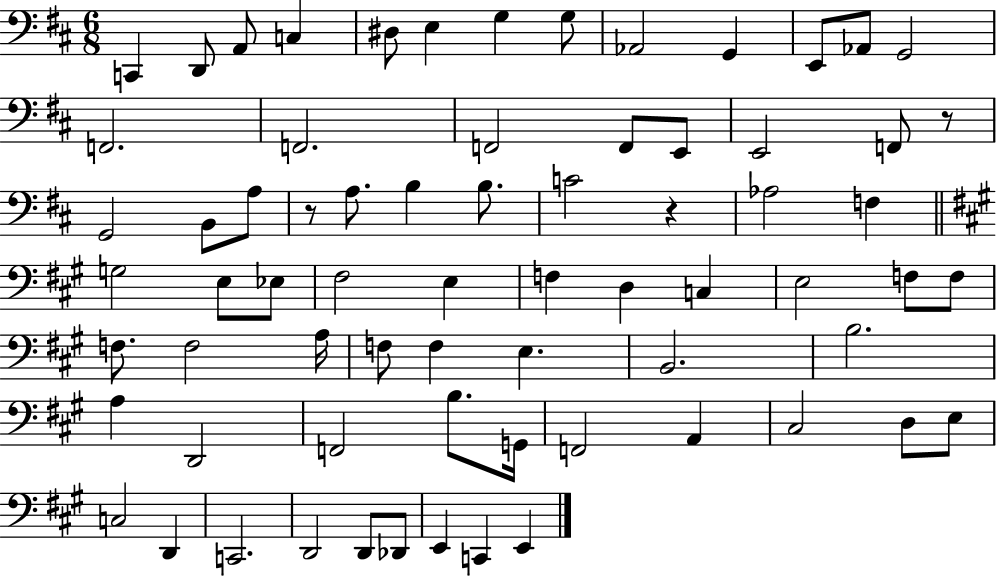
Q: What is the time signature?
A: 6/8